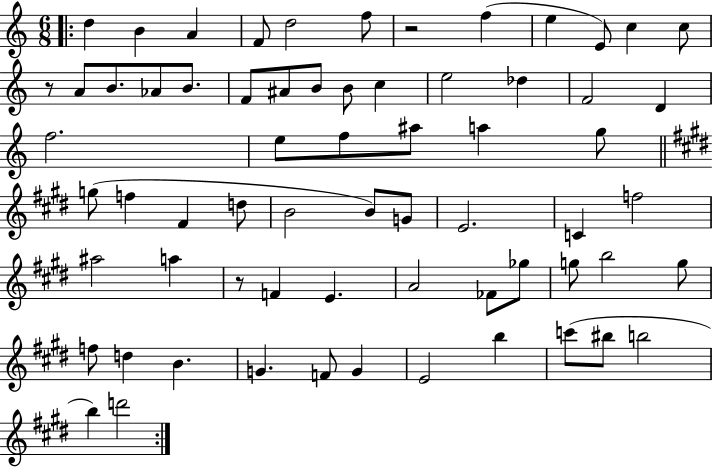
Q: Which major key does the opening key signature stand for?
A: C major